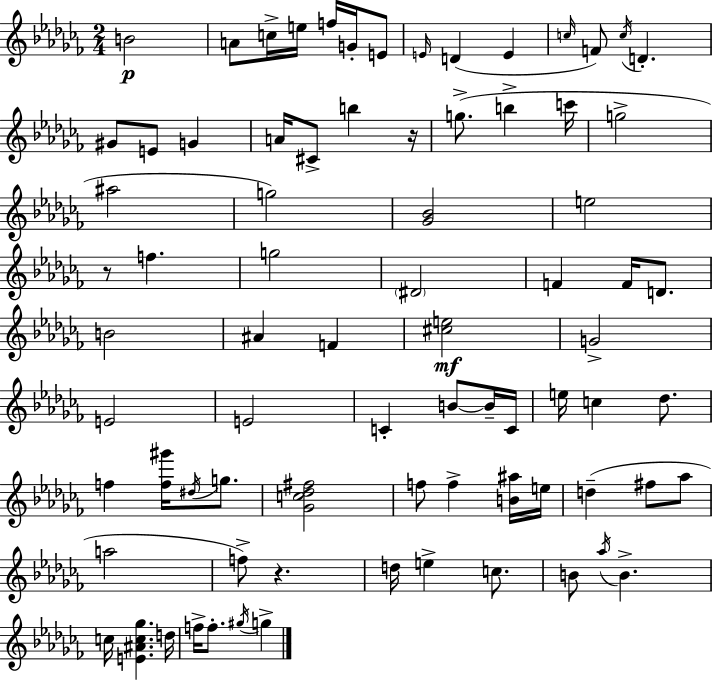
X:1
T:
M:2/4
L:1/8
K:Abm
!p!=B4 | =A !accent!=c/2 =e/2 =f/2 .=G/2 =E | {=E/2} (=D2 =E2 | {=c/2} =F) {/=c/2} .=D3 |
^G =E =G2 | =A/2 !accent!^C =b2 z/2 | (!accent!=g3/2 !accent!=b2 =c'/2 | !accent!=g4 |
^a4 | =g4) | [GB]4 | =e4 |
z =f3 | =g4 | ^D4 | =F2 =F/2 =D3/2 |
=B4 | ^A2 =F2 | !mf![^c=e]4 | !accent!=G4 |
=E4 | =E4 | .=C2 =B- !tenuto!=B/2 =C/2 | =e/2 =c2 d3/2 |
=f2 [=f^g']/2 {/^d/2} =g3/2 | [G=cd^f]4 | =f !accent!=f2 [=B^a]/2 =e/2 | (!tenuto!=d2 ^f a |
=a4 | !accent!=f) z3 | =d/2 !accent!=e2 =c3/2 | =B {/a/2} !accent!=B3 |
=c/2 [=E^A=cg]3 =d/2 | !accent!=f/2 .=f3/2 {/^g/2} !accent!=g2 |]